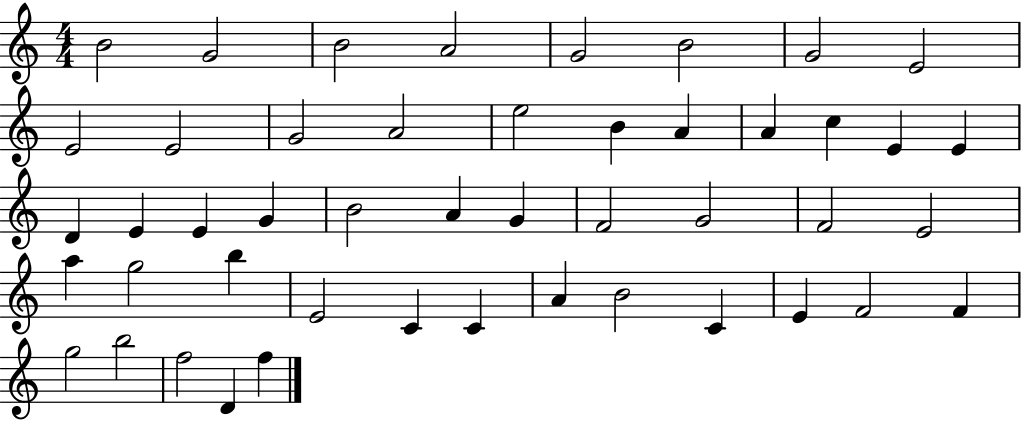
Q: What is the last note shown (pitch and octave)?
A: F5